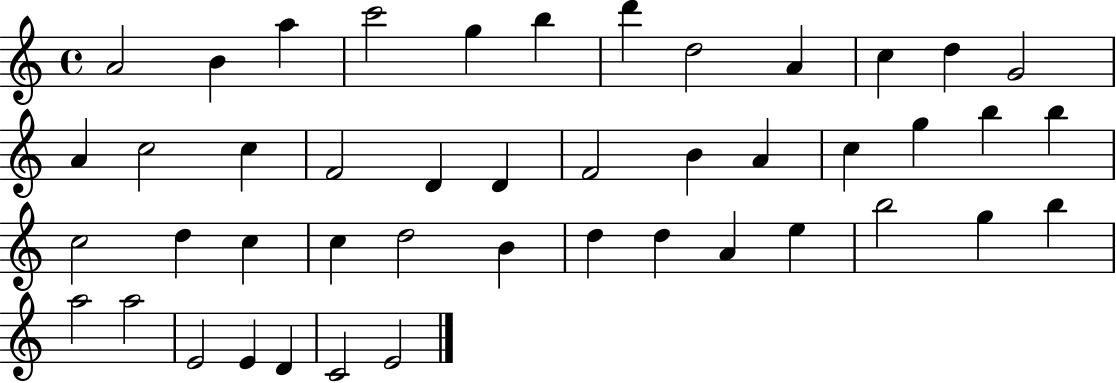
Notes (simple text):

A4/h B4/q A5/q C6/h G5/q B5/q D6/q D5/h A4/q C5/q D5/q G4/h A4/q C5/h C5/q F4/h D4/q D4/q F4/h B4/q A4/q C5/q G5/q B5/q B5/q C5/h D5/q C5/q C5/q D5/h B4/q D5/q D5/q A4/q E5/q B5/h G5/q B5/q A5/h A5/h E4/h E4/q D4/q C4/h E4/h